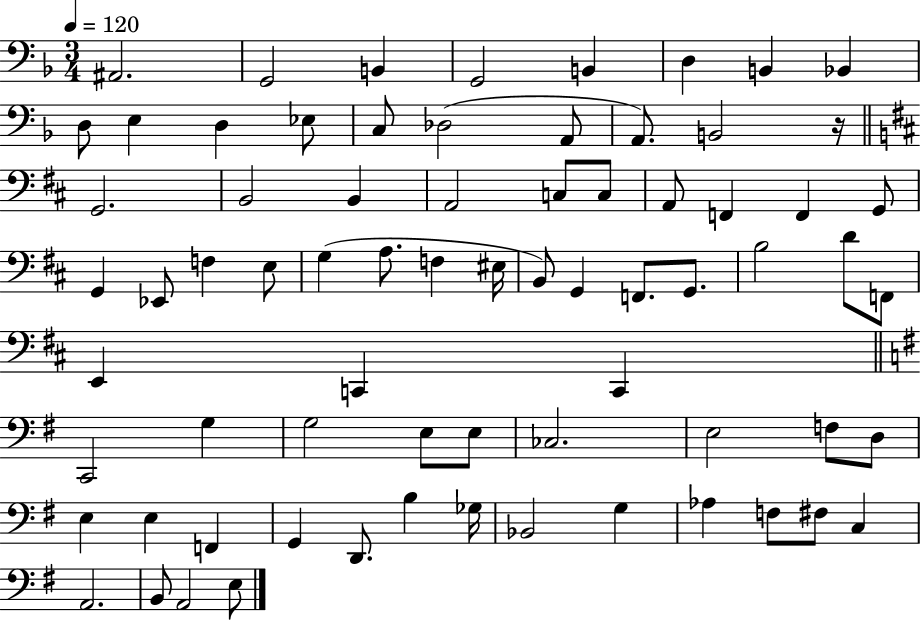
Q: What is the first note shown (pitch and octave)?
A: A#2